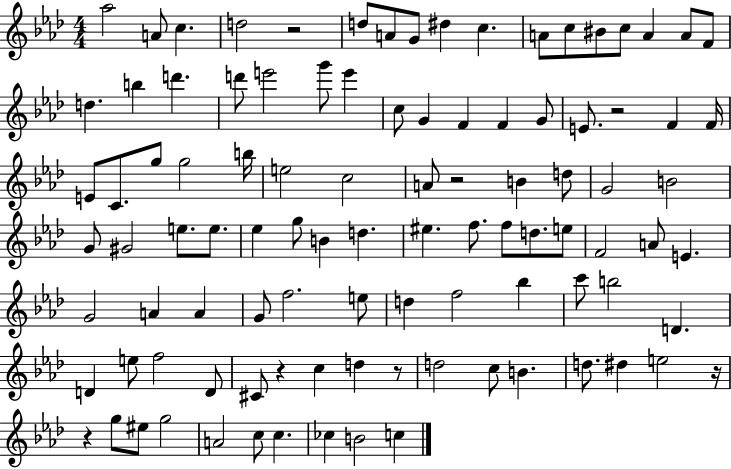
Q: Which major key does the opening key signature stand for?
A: Ab major